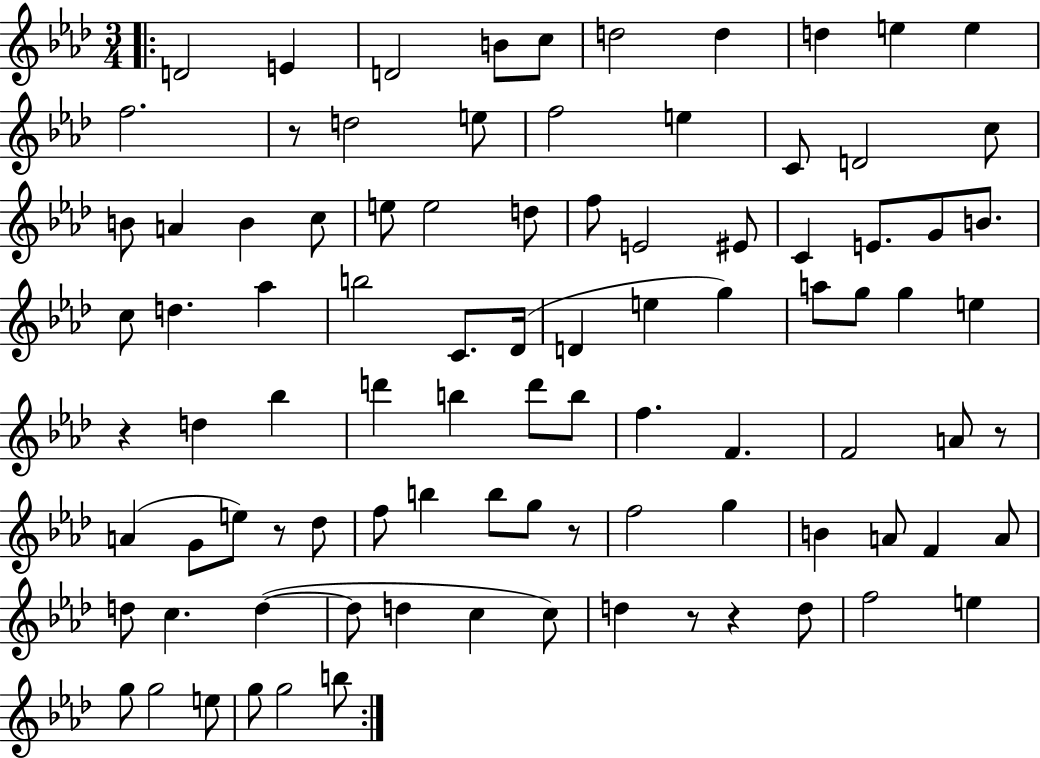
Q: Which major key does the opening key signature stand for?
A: Ab major